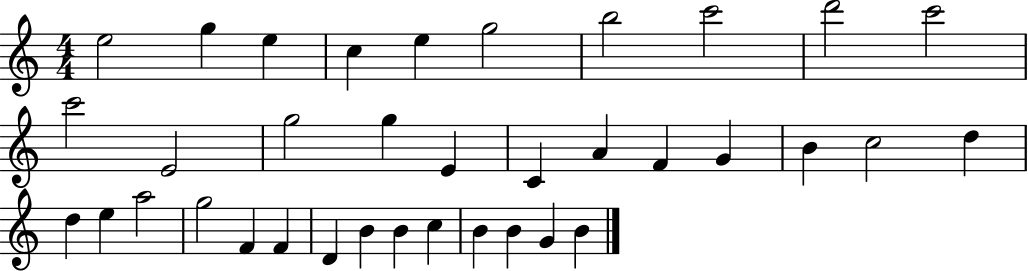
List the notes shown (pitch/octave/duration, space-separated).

E5/h G5/q E5/q C5/q E5/q G5/h B5/h C6/h D6/h C6/h C6/h E4/h G5/h G5/q E4/q C4/q A4/q F4/q G4/q B4/q C5/h D5/q D5/q E5/q A5/h G5/h F4/q F4/q D4/q B4/q B4/q C5/q B4/q B4/q G4/q B4/q